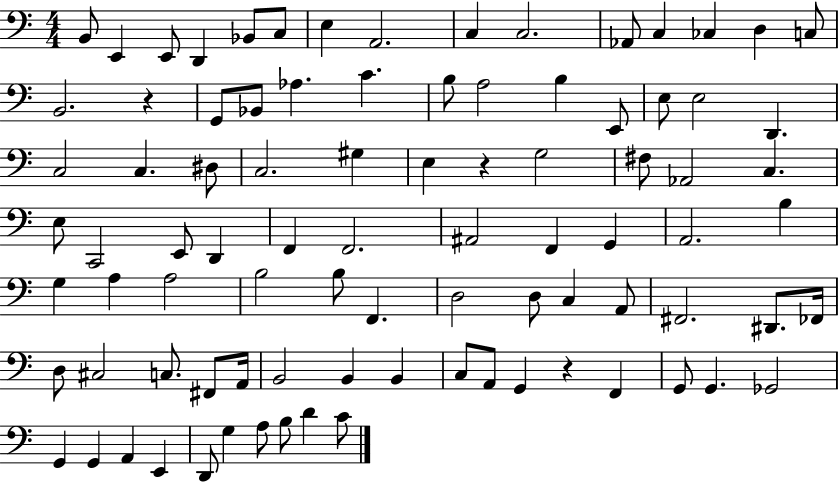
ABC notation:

X:1
T:
M:4/4
L:1/8
K:C clef=bass
B,, E,,2 E,, D,,2 _B,, C, | E,2 A,,6 | C,2 C,6 | _A,, C,2 _C,2 D,2 =C, |
B,,6 z2 | G,, _B,, _A,3 C3 | B, A,4 B,2 E,, | E, E,4 D,,3 |
C,4 C,3 ^D, | C,6 ^G,2 | E,2 z2 G,4 | ^F, _A,,4 C,3 |
E, C,,4 E,, D,,2 | F,,2 F,,6 | ^A,,4 F,,2 G,,2 | A,,6 B,2 |
G,2 A,2 A,4 | B,4 B, F,,3 | D,4 D, C,2 A,, | ^F,,6 ^D,,3/2 _F,,/2 |
D, ^C,4 =C,3/2 ^F,, A,,/2 | B,,4 B,,2 B,,2 | C, A,, G,,2 z2 F,,2 | G,, G,,3 _G,,4 |
G,,2 G,,2 A,,2 E,,2 | D,, G,2 A, B, D2 C |]